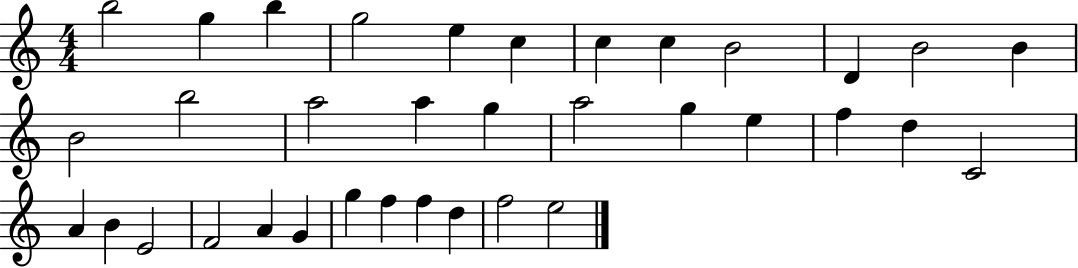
X:1
T:
M:4/4
L:1/8
K:C
b4 g2 b2 | g4 e2 c2 | c2 c2 B4 | D2 B4 B2 |
B4 b4 | a4 a2 g2 | a4 g2 e2 | f2 d2 C4 |
A2 B2 E4 | F4 A2 G2 | g2 f2 f2 d2 | f4 e4 |]